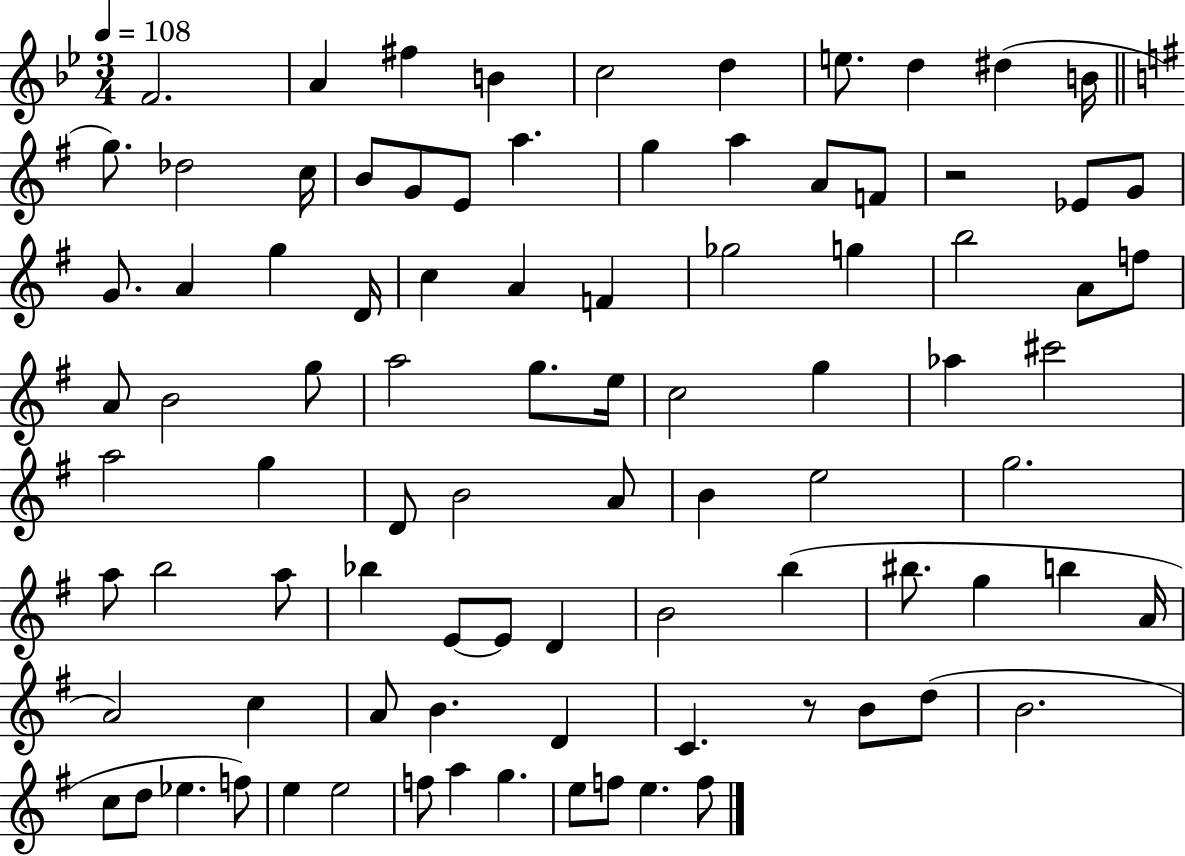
X:1
T:
M:3/4
L:1/8
Q:1/4=108
K:Bb
F6 | A2 ^f2 =B2 | c4 d2 | =e3/2 d2 (^d2 =B/2 ||
K:Em
g3/2) _d4 c/2 | B G E a3 | g2 a2 A =F | z4 _E G |
G3/2 A2 g2 D/2 | c2 A2 =F2 | _g4 =g2 | b4 A =f |
A B4 g | a4 g3/2 e/2 | c4 g2 | _a2 ^c'4 |
a4 g2 | D B4 A | B2 e4 | g6 |
a b4 a | _b2 E- E D2 | B4 (b2 | ^b3/2 g2 =b2 A/2 |
A4) c2 | A B3 D2 | C3 z B (d | B6 |
c d _e3 =f) | e2 e4 | =f a2 g3 | e =f e3 =f |]